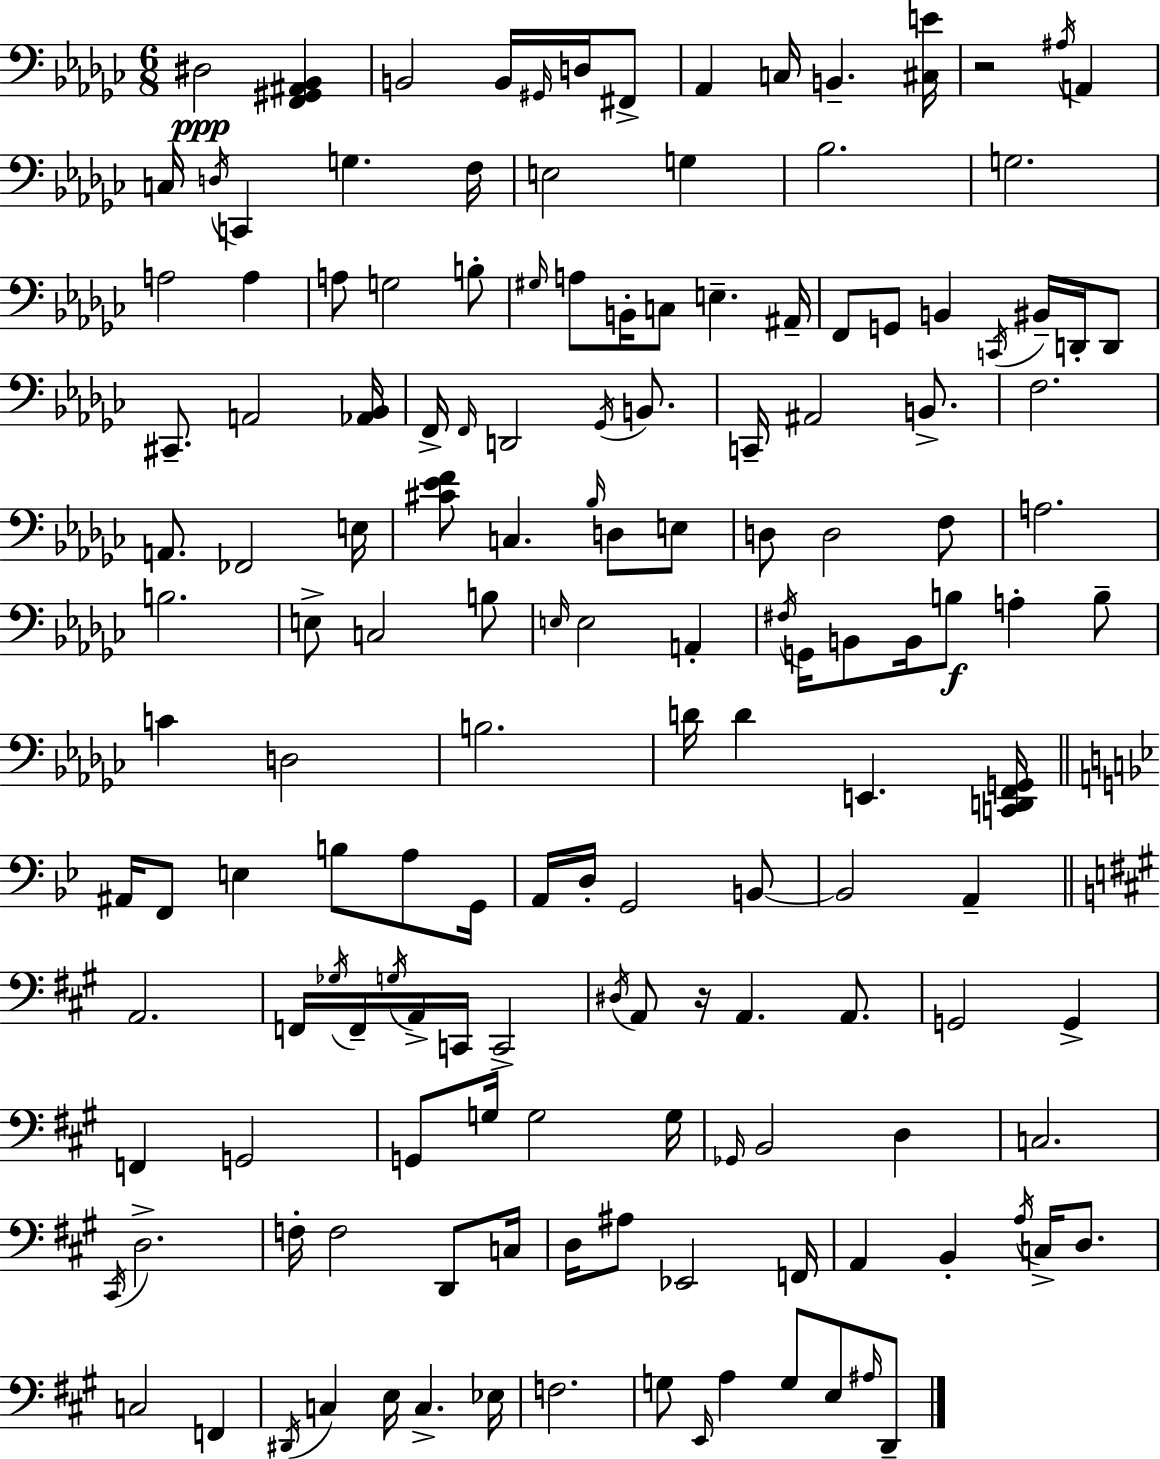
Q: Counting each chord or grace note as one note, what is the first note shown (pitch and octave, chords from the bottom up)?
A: D#3